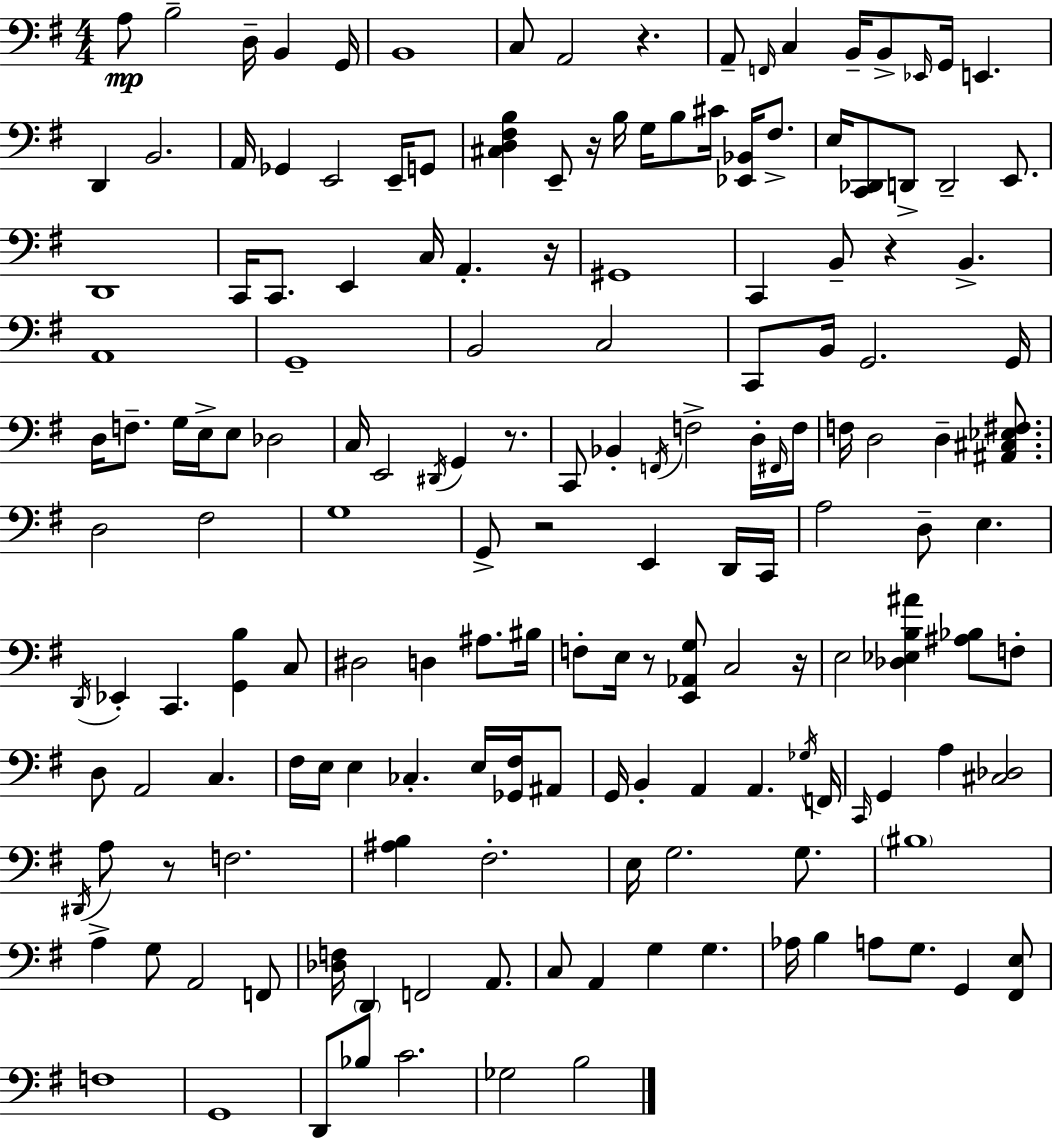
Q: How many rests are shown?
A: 9